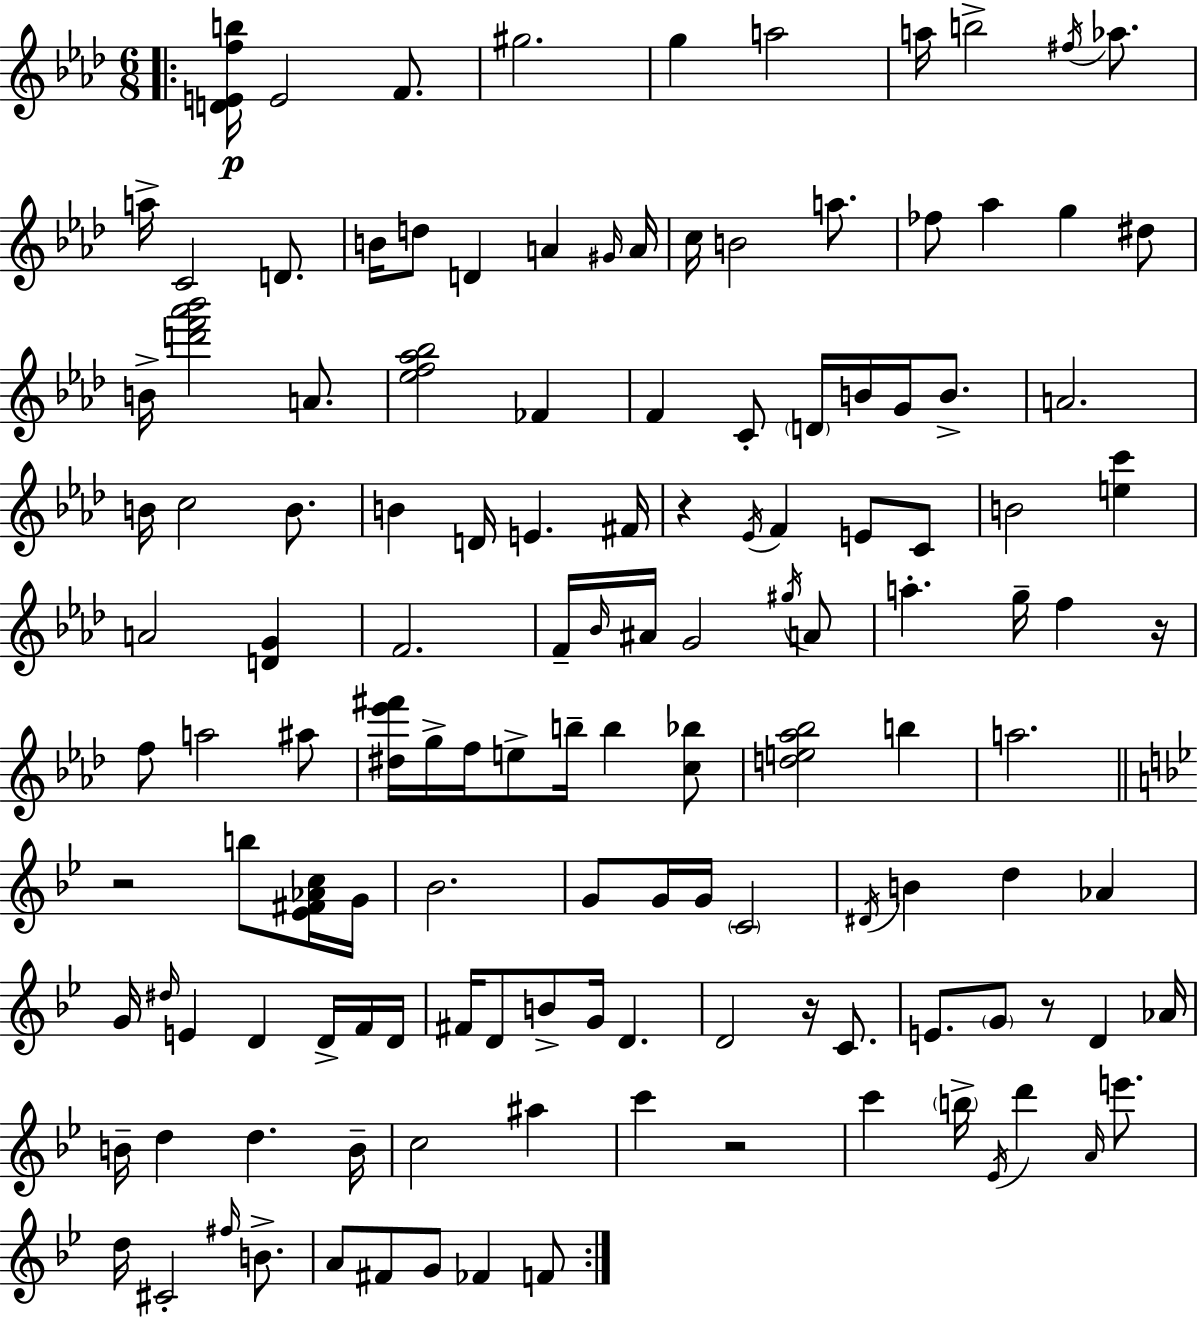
X:1
T:
M:6/8
L:1/8
K:Ab
|: !p![=D=Ef=b]/2 =E4 F3/2 | ^g6 | g2 =a4 | =a/2 !accent!=b4 {/^f/2} _a3/2 |
!accent!=a/2 C4 =D3/2 | =B/2 =d =D2 =A2 {^G/2} =A/2 | c/2 =B4 =a3/2 | _f a2 g2 ^d |
!accent!=B/2 [=d'f'a'_b']4 =A3/2 | [efab]4 _F2 | F2 .C =D/2 =B/2 G/2 !accent!=B3/2 | =A6 |
=B/2 c4 =B3/2 | =B2 =D/2 =E3 ^F/2 | z2 {/E/2} F2 =E C | =B4 [=ec']2 |
=A4 [=DG]2 | F6 | !tenuto!F/2 {B/2} ^A/2 G4 {/^g/2} =A | .=a3 !tenuto!g/2 f2 z/2 |
f =a4 ^a | [^de'^f']/2 !accent!g/2 =f/2 !accent!=e !tenuto!=b/2 =b2 [c_b] | [=d=eab]4 =b2 | =a6 ||
K:Gm
z4 =b [E^F_Ac]/2 G/2 | B6 | G G/2 G/2 C4 | {/^D/2} =B2 =d2 _A2 |
G/2 {^d/2} =E2 =D2 !accent!=D/2 F/2 =D/2 | ^F/2 D !accent!=B G/2 D3 | D4 z/2 C3/2 | =E3/2 G z D2 _A/2 |
!tenuto!=B/2 d2 d3 !tenuto!=B/2 | c4 ^a2 | c'2 z4 | c'2 !accent!=b/2 {/E/2} d'2 {A/2} =e'3/2 |
d/2 .^C4 {^f/2} !accent!=B3/2 | A ^F G _F2 =F :|